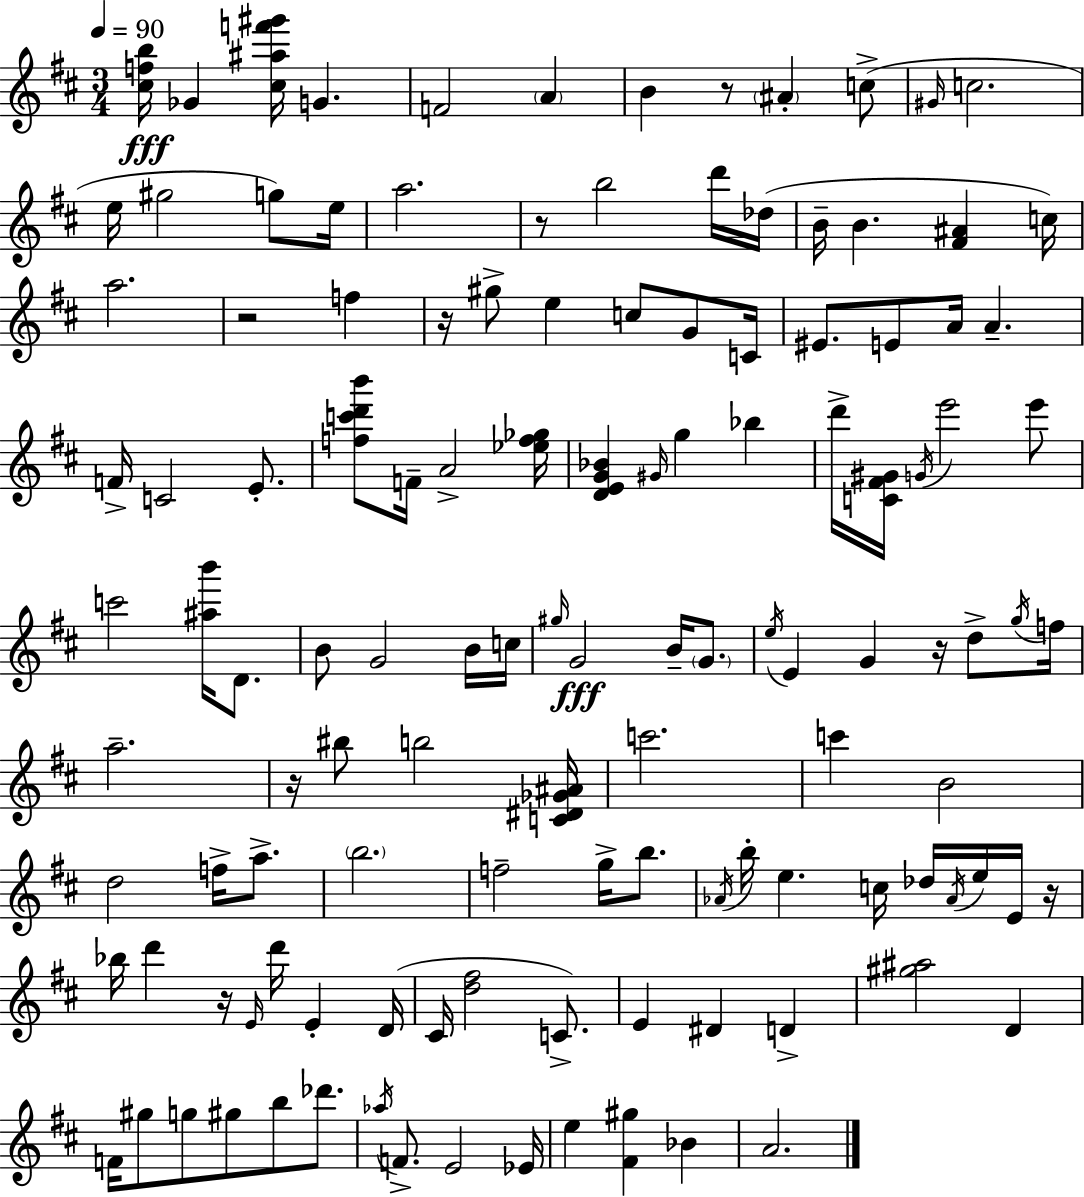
[C#5,F5,B5]/s Gb4/q [C#5,A#5,F6,G#6]/s G4/q. F4/h A4/q B4/q R/e A#4/q C5/e {G#4/s} C5/h. E5/s G#5/h G5/e E5/s A5/h. R/e B5/h D6/s Db5/s B4/s B4/q. [F#4,A#4]/q C5/s A5/h. R/h F5/q R/s G#5/e E5/q C5/e G4/e C4/s E#4/e. E4/e A4/s A4/q. F4/s C4/h E4/e. [F5,C6,D6,B6]/e F4/s A4/h [Eb5,F5,Gb5]/s [D4,E4,G4,Bb4]/q {G#4/s} G5/q Bb5/q D6/s [C4,F#4,G#4]/s {G4/s} E6/h E6/e C6/h [A#5,B6]/s D4/e. B4/e G4/h B4/s C5/s {G#5/s} G4/h B4/s G4/e. {E5/s} E4/q G4/q R/s D5/e {G5/s} F5/s A5/h. R/s B#5/e B5/h [C4,D#4,Gb4,A#4]/s C6/h. C6/q B4/h D5/h F5/s A5/e. B5/h. F5/h G5/s B5/e. {Ab4/s} B5/s E5/q. C5/s Db5/s {Ab4/s} E5/s E4/s R/s Bb5/s D6/q R/s {E4/s} D6/s E4/q D4/s C#4/s [D5,F#5]/h C4/e. E4/q D#4/q D4/q [G#5,A#5]/h D4/q F4/s G#5/e G5/e G#5/e B5/e Db6/e. {Ab5/s} F4/e. E4/h Eb4/s E5/q [F#4,G#5]/q Bb4/q A4/h.